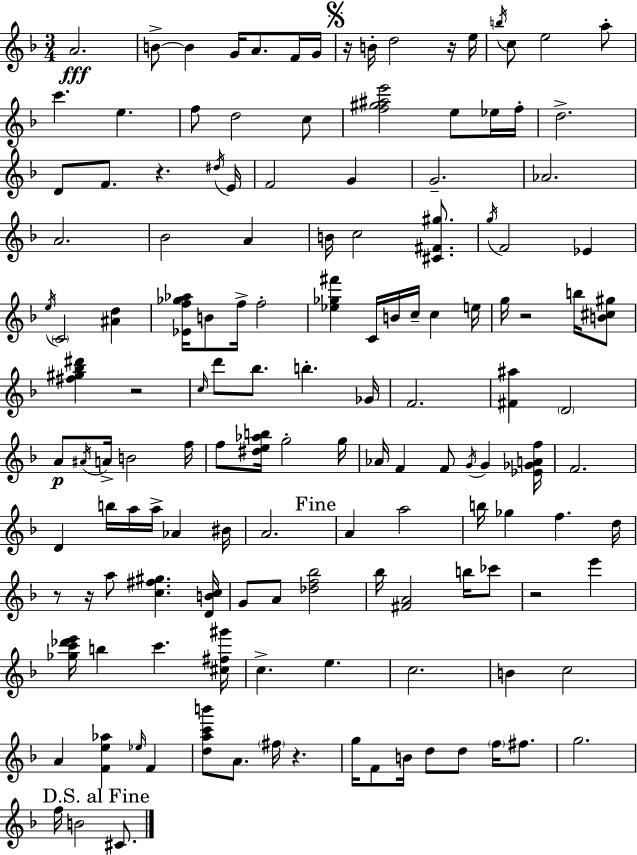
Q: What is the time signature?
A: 3/4